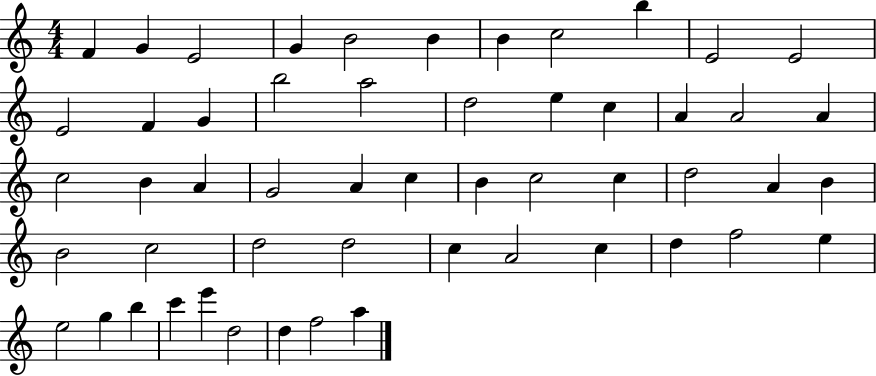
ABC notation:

X:1
T:
M:4/4
L:1/8
K:C
F2 G2 E4 | G2 B4 B2 | B2 c4 b2 | E4 E4 |
E4 F2 G2 | b4 a4 | d4 e2 c2 | A2 A4 A2 |
c4 B2 A2 | G4 A2 c2 | B2 c4 c2 | d4 A2 B2 |
B4 c4 | d4 d4 | c2 A4 c2 | d2 f4 e2 |
e4 g2 b2 | c'2 e'2 d4 | d2 f4 a2 |]